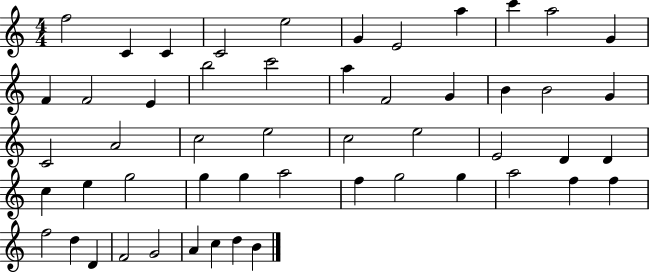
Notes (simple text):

F5/h C4/q C4/q C4/h E5/h G4/q E4/h A5/q C6/q A5/h G4/q F4/q F4/h E4/q B5/h C6/h A5/q F4/h G4/q B4/q B4/h G4/q C4/h A4/h C5/h E5/h C5/h E5/h E4/h D4/q D4/q C5/q E5/q G5/h G5/q G5/q A5/h F5/q G5/h G5/q A5/h F5/q F5/q F5/h D5/q D4/q F4/h G4/h A4/q C5/q D5/q B4/q